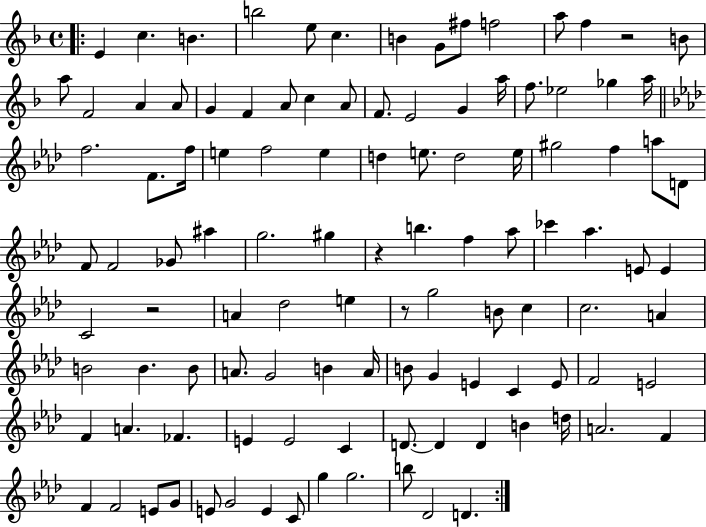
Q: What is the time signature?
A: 4/4